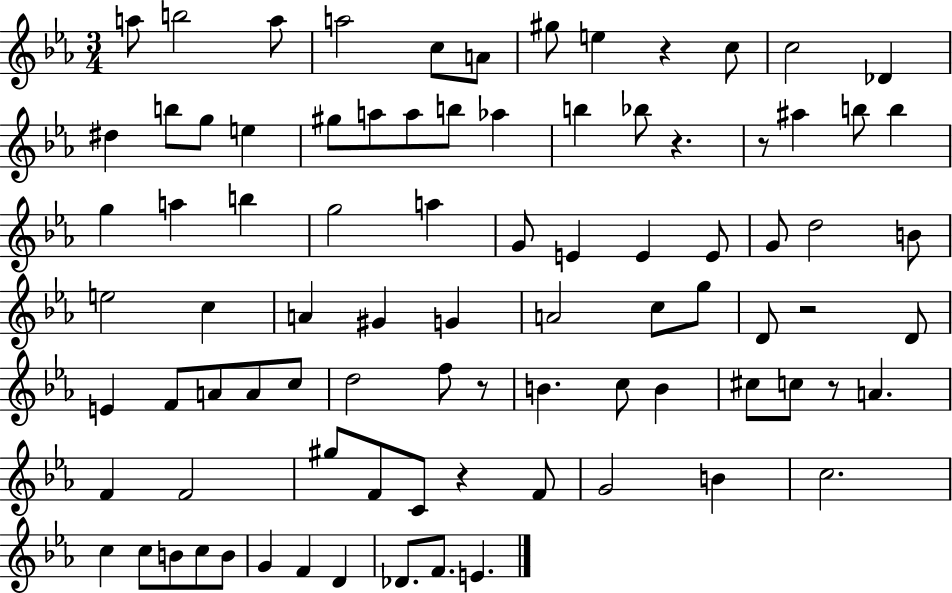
{
  \clef treble
  \numericTimeSignature
  \time 3/4
  \key ees \major
  a''8 b''2 a''8 | a''2 c''8 a'8 | gis''8 e''4 r4 c''8 | c''2 des'4 | \break dis''4 b''8 g''8 e''4 | gis''8 a''8 a''8 b''8 aes''4 | b''4 bes''8 r4. | r8 ais''4 b''8 b''4 | \break g''4 a''4 b''4 | g''2 a''4 | g'8 e'4 e'4 e'8 | g'8 d''2 b'8 | \break e''2 c''4 | a'4 gis'4 g'4 | a'2 c''8 g''8 | d'8 r2 d'8 | \break e'4 f'8 a'8 a'8 c''8 | d''2 f''8 r8 | b'4. c''8 b'4 | cis''8 c''8 r8 a'4. | \break f'4 f'2 | gis''8 f'8 c'8 r4 f'8 | g'2 b'4 | c''2. | \break c''4 c''8 b'8 c''8 b'8 | g'4 f'4 d'4 | des'8. f'8. e'4. | \bar "|."
}